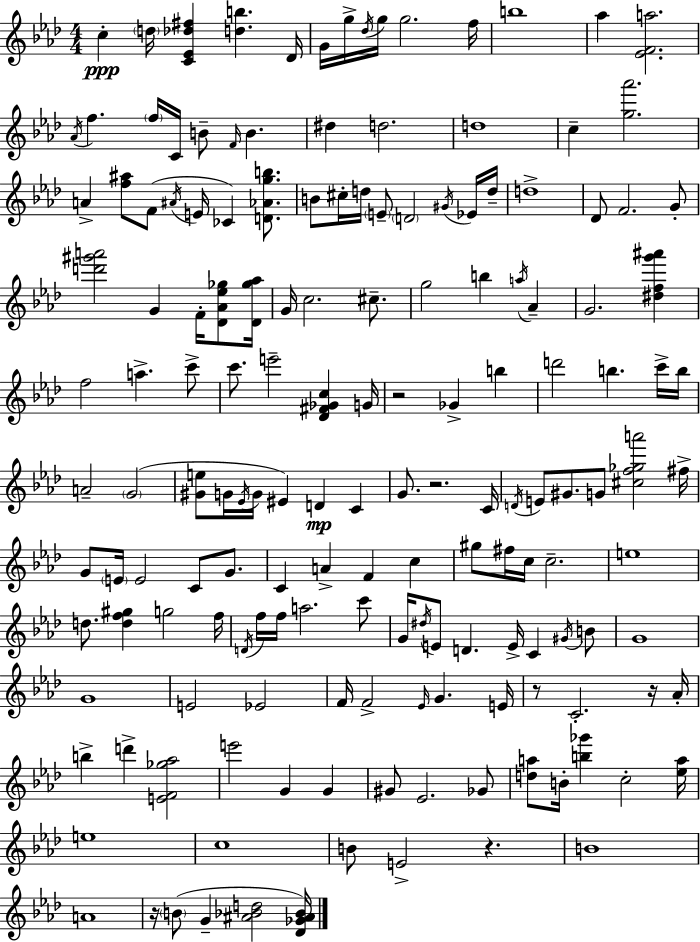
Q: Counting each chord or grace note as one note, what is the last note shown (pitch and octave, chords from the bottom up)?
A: [Db4,Gb4,A#4,Bb4]